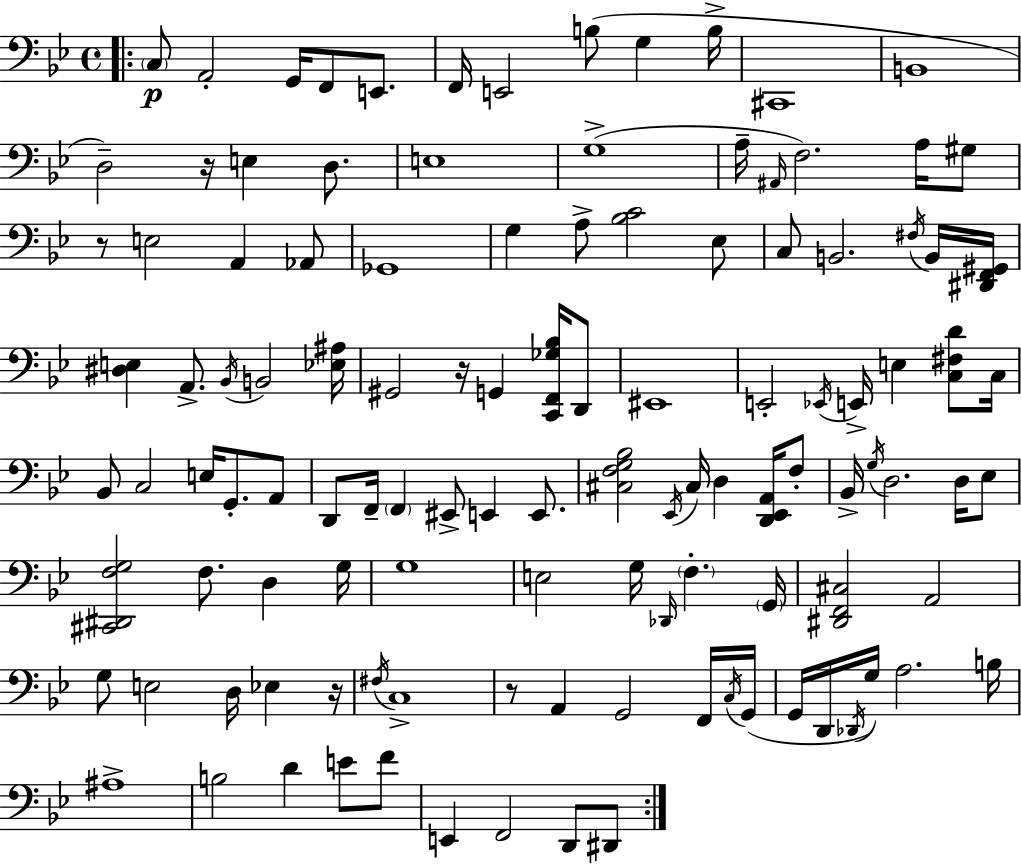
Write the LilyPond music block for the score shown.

{
  \clef bass
  \time 4/4
  \defaultTimeSignature
  \key g \minor
  \repeat volta 2 { \bar ".|:" \parenthesize c8\p a,2-. g,16 f,8 e,8. | f,16 e,2 b8( g4 b16-> | cis,1 | b,1 | \break d2--) r16 e4 d8. | e1 | g1->( | a16-- \grace { ais,16 } f2.) a16 gis8 | \break r8 e2 a,4 aes,8 | ges,1 | g4 a8-> <bes c'>2 ees8 | c8 b,2. \acciaccatura { fis16 } b,16 <dis, f, gis,>16 | \break <dis e>4 a,8.-> \acciaccatura { bes,16 } b,2 <ees ais>16 | gis,2 r16 g,4 <c, f, ges bes>16 d,8 | eis,1 | e,2-. \acciaccatura { ees,16 } e,16-> e4 <c fis d'>8 c16 | \break bes,8 c2 e16 g,8.-. a,8 | d,8 f,16-- \parenthesize f,4 eis,8-> e,4 e,8. | <cis f g bes>2 \acciaccatura { ees,16 } cis16 d4 <d, ees, a,>16 f8-. | bes,16-> \acciaccatura { g16 } d2. d16 ees8 | \break <cis, dis, f g>2 f8. d4 g16 | g1 | e2 g16 \grace { des,16 } \parenthesize f4.-. \parenthesize g,16 | <dis, f, cis>2 a,2 | \break g8 e2 d16 ees4 r16 | \acciaccatura { fis16 } c1-> | r8 a,4 g,2 f,16 \acciaccatura { c16 } g,16( | g,16 d,16 \acciaccatura { des,16 }) g16 a2. b16 | \break ais1-> | b2 d'4 e'8 f'8 | e,4 f,2 d,8 dis,8 | }
}